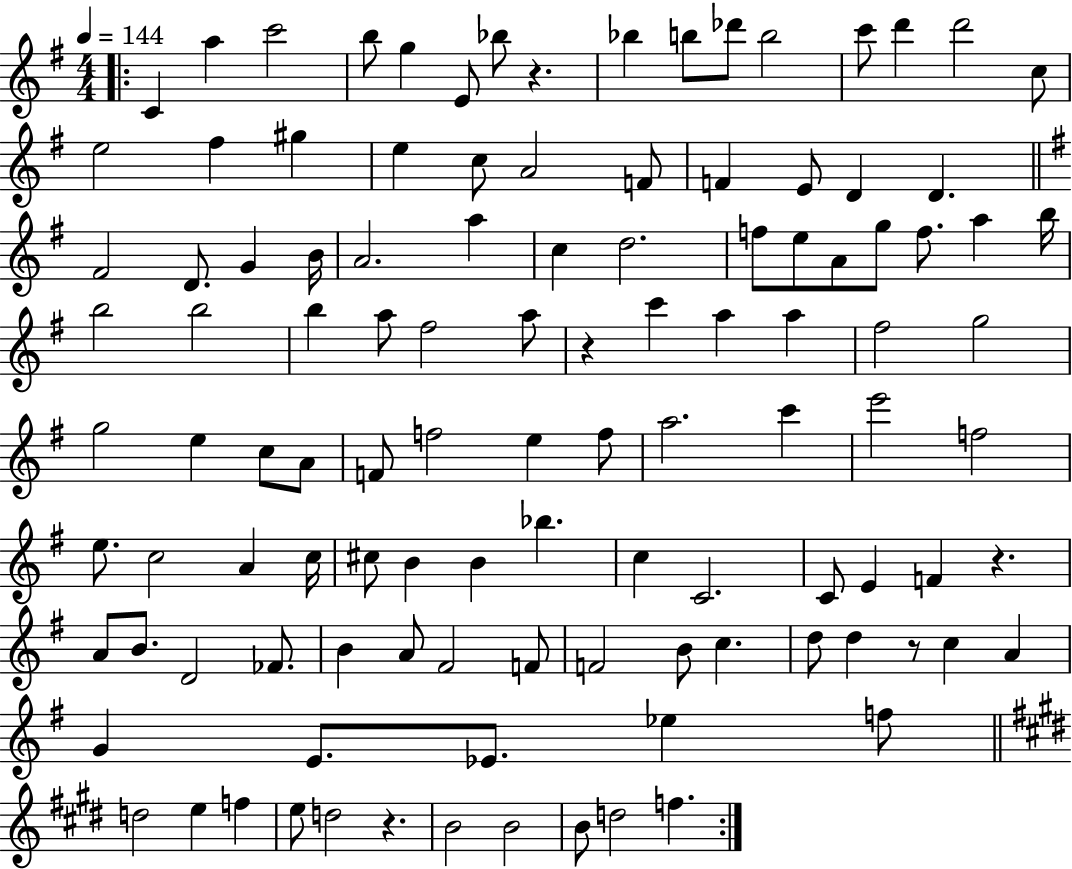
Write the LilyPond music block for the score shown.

{
  \clef treble
  \numericTimeSignature
  \time 4/4
  \key g \major
  \tempo 4 = 144
  \repeat volta 2 { \bar ".|:" c'4 a''4 c'''2 | b''8 g''4 e'8 bes''8 r4. | bes''4 b''8 des'''8 b''2 | c'''8 d'''4 d'''2 c''8 | \break e''2 fis''4 gis''4 | e''4 c''8 a'2 f'8 | f'4 e'8 d'4 d'4. | \bar "||" \break \key g \major fis'2 d'8. g'4 b'16 | a'2. a''4 | c''4 d''2. | f''8 e''8 a'8 g''8 f''8. a''4 b''16 | \break b''2 b''2 | b''4 a''8 fis''2 a''8 | r4 c'''4 a''4 a''4 | fis''2 g''2 | \break g''2 e''4 c''8 a'8 | f'8 f''2 e''4 f''8 | a''2. c'''4 | e'''2 f''2 | \break e''8. c''2 a'4 c''16 | cis''8 b'4 b'4 bes''4. | c''4 c'2. | c'8 e'4 f'4 r4. | \break a'8 b'8. d'2 fes'8. | b'4 a'8 fis'2 f'8 | f'2 b'8 c''4. | d''8 d''4 r8 c''4 a'4 | \break g'4 e'8. ees'8. ees''4 f''8 | \bar "||" \break \key e \major d''2 e''4 f''4 | e''8 d''2 r4. | b'2 b'2 | b'8 d''2 f''4. | \break }
}